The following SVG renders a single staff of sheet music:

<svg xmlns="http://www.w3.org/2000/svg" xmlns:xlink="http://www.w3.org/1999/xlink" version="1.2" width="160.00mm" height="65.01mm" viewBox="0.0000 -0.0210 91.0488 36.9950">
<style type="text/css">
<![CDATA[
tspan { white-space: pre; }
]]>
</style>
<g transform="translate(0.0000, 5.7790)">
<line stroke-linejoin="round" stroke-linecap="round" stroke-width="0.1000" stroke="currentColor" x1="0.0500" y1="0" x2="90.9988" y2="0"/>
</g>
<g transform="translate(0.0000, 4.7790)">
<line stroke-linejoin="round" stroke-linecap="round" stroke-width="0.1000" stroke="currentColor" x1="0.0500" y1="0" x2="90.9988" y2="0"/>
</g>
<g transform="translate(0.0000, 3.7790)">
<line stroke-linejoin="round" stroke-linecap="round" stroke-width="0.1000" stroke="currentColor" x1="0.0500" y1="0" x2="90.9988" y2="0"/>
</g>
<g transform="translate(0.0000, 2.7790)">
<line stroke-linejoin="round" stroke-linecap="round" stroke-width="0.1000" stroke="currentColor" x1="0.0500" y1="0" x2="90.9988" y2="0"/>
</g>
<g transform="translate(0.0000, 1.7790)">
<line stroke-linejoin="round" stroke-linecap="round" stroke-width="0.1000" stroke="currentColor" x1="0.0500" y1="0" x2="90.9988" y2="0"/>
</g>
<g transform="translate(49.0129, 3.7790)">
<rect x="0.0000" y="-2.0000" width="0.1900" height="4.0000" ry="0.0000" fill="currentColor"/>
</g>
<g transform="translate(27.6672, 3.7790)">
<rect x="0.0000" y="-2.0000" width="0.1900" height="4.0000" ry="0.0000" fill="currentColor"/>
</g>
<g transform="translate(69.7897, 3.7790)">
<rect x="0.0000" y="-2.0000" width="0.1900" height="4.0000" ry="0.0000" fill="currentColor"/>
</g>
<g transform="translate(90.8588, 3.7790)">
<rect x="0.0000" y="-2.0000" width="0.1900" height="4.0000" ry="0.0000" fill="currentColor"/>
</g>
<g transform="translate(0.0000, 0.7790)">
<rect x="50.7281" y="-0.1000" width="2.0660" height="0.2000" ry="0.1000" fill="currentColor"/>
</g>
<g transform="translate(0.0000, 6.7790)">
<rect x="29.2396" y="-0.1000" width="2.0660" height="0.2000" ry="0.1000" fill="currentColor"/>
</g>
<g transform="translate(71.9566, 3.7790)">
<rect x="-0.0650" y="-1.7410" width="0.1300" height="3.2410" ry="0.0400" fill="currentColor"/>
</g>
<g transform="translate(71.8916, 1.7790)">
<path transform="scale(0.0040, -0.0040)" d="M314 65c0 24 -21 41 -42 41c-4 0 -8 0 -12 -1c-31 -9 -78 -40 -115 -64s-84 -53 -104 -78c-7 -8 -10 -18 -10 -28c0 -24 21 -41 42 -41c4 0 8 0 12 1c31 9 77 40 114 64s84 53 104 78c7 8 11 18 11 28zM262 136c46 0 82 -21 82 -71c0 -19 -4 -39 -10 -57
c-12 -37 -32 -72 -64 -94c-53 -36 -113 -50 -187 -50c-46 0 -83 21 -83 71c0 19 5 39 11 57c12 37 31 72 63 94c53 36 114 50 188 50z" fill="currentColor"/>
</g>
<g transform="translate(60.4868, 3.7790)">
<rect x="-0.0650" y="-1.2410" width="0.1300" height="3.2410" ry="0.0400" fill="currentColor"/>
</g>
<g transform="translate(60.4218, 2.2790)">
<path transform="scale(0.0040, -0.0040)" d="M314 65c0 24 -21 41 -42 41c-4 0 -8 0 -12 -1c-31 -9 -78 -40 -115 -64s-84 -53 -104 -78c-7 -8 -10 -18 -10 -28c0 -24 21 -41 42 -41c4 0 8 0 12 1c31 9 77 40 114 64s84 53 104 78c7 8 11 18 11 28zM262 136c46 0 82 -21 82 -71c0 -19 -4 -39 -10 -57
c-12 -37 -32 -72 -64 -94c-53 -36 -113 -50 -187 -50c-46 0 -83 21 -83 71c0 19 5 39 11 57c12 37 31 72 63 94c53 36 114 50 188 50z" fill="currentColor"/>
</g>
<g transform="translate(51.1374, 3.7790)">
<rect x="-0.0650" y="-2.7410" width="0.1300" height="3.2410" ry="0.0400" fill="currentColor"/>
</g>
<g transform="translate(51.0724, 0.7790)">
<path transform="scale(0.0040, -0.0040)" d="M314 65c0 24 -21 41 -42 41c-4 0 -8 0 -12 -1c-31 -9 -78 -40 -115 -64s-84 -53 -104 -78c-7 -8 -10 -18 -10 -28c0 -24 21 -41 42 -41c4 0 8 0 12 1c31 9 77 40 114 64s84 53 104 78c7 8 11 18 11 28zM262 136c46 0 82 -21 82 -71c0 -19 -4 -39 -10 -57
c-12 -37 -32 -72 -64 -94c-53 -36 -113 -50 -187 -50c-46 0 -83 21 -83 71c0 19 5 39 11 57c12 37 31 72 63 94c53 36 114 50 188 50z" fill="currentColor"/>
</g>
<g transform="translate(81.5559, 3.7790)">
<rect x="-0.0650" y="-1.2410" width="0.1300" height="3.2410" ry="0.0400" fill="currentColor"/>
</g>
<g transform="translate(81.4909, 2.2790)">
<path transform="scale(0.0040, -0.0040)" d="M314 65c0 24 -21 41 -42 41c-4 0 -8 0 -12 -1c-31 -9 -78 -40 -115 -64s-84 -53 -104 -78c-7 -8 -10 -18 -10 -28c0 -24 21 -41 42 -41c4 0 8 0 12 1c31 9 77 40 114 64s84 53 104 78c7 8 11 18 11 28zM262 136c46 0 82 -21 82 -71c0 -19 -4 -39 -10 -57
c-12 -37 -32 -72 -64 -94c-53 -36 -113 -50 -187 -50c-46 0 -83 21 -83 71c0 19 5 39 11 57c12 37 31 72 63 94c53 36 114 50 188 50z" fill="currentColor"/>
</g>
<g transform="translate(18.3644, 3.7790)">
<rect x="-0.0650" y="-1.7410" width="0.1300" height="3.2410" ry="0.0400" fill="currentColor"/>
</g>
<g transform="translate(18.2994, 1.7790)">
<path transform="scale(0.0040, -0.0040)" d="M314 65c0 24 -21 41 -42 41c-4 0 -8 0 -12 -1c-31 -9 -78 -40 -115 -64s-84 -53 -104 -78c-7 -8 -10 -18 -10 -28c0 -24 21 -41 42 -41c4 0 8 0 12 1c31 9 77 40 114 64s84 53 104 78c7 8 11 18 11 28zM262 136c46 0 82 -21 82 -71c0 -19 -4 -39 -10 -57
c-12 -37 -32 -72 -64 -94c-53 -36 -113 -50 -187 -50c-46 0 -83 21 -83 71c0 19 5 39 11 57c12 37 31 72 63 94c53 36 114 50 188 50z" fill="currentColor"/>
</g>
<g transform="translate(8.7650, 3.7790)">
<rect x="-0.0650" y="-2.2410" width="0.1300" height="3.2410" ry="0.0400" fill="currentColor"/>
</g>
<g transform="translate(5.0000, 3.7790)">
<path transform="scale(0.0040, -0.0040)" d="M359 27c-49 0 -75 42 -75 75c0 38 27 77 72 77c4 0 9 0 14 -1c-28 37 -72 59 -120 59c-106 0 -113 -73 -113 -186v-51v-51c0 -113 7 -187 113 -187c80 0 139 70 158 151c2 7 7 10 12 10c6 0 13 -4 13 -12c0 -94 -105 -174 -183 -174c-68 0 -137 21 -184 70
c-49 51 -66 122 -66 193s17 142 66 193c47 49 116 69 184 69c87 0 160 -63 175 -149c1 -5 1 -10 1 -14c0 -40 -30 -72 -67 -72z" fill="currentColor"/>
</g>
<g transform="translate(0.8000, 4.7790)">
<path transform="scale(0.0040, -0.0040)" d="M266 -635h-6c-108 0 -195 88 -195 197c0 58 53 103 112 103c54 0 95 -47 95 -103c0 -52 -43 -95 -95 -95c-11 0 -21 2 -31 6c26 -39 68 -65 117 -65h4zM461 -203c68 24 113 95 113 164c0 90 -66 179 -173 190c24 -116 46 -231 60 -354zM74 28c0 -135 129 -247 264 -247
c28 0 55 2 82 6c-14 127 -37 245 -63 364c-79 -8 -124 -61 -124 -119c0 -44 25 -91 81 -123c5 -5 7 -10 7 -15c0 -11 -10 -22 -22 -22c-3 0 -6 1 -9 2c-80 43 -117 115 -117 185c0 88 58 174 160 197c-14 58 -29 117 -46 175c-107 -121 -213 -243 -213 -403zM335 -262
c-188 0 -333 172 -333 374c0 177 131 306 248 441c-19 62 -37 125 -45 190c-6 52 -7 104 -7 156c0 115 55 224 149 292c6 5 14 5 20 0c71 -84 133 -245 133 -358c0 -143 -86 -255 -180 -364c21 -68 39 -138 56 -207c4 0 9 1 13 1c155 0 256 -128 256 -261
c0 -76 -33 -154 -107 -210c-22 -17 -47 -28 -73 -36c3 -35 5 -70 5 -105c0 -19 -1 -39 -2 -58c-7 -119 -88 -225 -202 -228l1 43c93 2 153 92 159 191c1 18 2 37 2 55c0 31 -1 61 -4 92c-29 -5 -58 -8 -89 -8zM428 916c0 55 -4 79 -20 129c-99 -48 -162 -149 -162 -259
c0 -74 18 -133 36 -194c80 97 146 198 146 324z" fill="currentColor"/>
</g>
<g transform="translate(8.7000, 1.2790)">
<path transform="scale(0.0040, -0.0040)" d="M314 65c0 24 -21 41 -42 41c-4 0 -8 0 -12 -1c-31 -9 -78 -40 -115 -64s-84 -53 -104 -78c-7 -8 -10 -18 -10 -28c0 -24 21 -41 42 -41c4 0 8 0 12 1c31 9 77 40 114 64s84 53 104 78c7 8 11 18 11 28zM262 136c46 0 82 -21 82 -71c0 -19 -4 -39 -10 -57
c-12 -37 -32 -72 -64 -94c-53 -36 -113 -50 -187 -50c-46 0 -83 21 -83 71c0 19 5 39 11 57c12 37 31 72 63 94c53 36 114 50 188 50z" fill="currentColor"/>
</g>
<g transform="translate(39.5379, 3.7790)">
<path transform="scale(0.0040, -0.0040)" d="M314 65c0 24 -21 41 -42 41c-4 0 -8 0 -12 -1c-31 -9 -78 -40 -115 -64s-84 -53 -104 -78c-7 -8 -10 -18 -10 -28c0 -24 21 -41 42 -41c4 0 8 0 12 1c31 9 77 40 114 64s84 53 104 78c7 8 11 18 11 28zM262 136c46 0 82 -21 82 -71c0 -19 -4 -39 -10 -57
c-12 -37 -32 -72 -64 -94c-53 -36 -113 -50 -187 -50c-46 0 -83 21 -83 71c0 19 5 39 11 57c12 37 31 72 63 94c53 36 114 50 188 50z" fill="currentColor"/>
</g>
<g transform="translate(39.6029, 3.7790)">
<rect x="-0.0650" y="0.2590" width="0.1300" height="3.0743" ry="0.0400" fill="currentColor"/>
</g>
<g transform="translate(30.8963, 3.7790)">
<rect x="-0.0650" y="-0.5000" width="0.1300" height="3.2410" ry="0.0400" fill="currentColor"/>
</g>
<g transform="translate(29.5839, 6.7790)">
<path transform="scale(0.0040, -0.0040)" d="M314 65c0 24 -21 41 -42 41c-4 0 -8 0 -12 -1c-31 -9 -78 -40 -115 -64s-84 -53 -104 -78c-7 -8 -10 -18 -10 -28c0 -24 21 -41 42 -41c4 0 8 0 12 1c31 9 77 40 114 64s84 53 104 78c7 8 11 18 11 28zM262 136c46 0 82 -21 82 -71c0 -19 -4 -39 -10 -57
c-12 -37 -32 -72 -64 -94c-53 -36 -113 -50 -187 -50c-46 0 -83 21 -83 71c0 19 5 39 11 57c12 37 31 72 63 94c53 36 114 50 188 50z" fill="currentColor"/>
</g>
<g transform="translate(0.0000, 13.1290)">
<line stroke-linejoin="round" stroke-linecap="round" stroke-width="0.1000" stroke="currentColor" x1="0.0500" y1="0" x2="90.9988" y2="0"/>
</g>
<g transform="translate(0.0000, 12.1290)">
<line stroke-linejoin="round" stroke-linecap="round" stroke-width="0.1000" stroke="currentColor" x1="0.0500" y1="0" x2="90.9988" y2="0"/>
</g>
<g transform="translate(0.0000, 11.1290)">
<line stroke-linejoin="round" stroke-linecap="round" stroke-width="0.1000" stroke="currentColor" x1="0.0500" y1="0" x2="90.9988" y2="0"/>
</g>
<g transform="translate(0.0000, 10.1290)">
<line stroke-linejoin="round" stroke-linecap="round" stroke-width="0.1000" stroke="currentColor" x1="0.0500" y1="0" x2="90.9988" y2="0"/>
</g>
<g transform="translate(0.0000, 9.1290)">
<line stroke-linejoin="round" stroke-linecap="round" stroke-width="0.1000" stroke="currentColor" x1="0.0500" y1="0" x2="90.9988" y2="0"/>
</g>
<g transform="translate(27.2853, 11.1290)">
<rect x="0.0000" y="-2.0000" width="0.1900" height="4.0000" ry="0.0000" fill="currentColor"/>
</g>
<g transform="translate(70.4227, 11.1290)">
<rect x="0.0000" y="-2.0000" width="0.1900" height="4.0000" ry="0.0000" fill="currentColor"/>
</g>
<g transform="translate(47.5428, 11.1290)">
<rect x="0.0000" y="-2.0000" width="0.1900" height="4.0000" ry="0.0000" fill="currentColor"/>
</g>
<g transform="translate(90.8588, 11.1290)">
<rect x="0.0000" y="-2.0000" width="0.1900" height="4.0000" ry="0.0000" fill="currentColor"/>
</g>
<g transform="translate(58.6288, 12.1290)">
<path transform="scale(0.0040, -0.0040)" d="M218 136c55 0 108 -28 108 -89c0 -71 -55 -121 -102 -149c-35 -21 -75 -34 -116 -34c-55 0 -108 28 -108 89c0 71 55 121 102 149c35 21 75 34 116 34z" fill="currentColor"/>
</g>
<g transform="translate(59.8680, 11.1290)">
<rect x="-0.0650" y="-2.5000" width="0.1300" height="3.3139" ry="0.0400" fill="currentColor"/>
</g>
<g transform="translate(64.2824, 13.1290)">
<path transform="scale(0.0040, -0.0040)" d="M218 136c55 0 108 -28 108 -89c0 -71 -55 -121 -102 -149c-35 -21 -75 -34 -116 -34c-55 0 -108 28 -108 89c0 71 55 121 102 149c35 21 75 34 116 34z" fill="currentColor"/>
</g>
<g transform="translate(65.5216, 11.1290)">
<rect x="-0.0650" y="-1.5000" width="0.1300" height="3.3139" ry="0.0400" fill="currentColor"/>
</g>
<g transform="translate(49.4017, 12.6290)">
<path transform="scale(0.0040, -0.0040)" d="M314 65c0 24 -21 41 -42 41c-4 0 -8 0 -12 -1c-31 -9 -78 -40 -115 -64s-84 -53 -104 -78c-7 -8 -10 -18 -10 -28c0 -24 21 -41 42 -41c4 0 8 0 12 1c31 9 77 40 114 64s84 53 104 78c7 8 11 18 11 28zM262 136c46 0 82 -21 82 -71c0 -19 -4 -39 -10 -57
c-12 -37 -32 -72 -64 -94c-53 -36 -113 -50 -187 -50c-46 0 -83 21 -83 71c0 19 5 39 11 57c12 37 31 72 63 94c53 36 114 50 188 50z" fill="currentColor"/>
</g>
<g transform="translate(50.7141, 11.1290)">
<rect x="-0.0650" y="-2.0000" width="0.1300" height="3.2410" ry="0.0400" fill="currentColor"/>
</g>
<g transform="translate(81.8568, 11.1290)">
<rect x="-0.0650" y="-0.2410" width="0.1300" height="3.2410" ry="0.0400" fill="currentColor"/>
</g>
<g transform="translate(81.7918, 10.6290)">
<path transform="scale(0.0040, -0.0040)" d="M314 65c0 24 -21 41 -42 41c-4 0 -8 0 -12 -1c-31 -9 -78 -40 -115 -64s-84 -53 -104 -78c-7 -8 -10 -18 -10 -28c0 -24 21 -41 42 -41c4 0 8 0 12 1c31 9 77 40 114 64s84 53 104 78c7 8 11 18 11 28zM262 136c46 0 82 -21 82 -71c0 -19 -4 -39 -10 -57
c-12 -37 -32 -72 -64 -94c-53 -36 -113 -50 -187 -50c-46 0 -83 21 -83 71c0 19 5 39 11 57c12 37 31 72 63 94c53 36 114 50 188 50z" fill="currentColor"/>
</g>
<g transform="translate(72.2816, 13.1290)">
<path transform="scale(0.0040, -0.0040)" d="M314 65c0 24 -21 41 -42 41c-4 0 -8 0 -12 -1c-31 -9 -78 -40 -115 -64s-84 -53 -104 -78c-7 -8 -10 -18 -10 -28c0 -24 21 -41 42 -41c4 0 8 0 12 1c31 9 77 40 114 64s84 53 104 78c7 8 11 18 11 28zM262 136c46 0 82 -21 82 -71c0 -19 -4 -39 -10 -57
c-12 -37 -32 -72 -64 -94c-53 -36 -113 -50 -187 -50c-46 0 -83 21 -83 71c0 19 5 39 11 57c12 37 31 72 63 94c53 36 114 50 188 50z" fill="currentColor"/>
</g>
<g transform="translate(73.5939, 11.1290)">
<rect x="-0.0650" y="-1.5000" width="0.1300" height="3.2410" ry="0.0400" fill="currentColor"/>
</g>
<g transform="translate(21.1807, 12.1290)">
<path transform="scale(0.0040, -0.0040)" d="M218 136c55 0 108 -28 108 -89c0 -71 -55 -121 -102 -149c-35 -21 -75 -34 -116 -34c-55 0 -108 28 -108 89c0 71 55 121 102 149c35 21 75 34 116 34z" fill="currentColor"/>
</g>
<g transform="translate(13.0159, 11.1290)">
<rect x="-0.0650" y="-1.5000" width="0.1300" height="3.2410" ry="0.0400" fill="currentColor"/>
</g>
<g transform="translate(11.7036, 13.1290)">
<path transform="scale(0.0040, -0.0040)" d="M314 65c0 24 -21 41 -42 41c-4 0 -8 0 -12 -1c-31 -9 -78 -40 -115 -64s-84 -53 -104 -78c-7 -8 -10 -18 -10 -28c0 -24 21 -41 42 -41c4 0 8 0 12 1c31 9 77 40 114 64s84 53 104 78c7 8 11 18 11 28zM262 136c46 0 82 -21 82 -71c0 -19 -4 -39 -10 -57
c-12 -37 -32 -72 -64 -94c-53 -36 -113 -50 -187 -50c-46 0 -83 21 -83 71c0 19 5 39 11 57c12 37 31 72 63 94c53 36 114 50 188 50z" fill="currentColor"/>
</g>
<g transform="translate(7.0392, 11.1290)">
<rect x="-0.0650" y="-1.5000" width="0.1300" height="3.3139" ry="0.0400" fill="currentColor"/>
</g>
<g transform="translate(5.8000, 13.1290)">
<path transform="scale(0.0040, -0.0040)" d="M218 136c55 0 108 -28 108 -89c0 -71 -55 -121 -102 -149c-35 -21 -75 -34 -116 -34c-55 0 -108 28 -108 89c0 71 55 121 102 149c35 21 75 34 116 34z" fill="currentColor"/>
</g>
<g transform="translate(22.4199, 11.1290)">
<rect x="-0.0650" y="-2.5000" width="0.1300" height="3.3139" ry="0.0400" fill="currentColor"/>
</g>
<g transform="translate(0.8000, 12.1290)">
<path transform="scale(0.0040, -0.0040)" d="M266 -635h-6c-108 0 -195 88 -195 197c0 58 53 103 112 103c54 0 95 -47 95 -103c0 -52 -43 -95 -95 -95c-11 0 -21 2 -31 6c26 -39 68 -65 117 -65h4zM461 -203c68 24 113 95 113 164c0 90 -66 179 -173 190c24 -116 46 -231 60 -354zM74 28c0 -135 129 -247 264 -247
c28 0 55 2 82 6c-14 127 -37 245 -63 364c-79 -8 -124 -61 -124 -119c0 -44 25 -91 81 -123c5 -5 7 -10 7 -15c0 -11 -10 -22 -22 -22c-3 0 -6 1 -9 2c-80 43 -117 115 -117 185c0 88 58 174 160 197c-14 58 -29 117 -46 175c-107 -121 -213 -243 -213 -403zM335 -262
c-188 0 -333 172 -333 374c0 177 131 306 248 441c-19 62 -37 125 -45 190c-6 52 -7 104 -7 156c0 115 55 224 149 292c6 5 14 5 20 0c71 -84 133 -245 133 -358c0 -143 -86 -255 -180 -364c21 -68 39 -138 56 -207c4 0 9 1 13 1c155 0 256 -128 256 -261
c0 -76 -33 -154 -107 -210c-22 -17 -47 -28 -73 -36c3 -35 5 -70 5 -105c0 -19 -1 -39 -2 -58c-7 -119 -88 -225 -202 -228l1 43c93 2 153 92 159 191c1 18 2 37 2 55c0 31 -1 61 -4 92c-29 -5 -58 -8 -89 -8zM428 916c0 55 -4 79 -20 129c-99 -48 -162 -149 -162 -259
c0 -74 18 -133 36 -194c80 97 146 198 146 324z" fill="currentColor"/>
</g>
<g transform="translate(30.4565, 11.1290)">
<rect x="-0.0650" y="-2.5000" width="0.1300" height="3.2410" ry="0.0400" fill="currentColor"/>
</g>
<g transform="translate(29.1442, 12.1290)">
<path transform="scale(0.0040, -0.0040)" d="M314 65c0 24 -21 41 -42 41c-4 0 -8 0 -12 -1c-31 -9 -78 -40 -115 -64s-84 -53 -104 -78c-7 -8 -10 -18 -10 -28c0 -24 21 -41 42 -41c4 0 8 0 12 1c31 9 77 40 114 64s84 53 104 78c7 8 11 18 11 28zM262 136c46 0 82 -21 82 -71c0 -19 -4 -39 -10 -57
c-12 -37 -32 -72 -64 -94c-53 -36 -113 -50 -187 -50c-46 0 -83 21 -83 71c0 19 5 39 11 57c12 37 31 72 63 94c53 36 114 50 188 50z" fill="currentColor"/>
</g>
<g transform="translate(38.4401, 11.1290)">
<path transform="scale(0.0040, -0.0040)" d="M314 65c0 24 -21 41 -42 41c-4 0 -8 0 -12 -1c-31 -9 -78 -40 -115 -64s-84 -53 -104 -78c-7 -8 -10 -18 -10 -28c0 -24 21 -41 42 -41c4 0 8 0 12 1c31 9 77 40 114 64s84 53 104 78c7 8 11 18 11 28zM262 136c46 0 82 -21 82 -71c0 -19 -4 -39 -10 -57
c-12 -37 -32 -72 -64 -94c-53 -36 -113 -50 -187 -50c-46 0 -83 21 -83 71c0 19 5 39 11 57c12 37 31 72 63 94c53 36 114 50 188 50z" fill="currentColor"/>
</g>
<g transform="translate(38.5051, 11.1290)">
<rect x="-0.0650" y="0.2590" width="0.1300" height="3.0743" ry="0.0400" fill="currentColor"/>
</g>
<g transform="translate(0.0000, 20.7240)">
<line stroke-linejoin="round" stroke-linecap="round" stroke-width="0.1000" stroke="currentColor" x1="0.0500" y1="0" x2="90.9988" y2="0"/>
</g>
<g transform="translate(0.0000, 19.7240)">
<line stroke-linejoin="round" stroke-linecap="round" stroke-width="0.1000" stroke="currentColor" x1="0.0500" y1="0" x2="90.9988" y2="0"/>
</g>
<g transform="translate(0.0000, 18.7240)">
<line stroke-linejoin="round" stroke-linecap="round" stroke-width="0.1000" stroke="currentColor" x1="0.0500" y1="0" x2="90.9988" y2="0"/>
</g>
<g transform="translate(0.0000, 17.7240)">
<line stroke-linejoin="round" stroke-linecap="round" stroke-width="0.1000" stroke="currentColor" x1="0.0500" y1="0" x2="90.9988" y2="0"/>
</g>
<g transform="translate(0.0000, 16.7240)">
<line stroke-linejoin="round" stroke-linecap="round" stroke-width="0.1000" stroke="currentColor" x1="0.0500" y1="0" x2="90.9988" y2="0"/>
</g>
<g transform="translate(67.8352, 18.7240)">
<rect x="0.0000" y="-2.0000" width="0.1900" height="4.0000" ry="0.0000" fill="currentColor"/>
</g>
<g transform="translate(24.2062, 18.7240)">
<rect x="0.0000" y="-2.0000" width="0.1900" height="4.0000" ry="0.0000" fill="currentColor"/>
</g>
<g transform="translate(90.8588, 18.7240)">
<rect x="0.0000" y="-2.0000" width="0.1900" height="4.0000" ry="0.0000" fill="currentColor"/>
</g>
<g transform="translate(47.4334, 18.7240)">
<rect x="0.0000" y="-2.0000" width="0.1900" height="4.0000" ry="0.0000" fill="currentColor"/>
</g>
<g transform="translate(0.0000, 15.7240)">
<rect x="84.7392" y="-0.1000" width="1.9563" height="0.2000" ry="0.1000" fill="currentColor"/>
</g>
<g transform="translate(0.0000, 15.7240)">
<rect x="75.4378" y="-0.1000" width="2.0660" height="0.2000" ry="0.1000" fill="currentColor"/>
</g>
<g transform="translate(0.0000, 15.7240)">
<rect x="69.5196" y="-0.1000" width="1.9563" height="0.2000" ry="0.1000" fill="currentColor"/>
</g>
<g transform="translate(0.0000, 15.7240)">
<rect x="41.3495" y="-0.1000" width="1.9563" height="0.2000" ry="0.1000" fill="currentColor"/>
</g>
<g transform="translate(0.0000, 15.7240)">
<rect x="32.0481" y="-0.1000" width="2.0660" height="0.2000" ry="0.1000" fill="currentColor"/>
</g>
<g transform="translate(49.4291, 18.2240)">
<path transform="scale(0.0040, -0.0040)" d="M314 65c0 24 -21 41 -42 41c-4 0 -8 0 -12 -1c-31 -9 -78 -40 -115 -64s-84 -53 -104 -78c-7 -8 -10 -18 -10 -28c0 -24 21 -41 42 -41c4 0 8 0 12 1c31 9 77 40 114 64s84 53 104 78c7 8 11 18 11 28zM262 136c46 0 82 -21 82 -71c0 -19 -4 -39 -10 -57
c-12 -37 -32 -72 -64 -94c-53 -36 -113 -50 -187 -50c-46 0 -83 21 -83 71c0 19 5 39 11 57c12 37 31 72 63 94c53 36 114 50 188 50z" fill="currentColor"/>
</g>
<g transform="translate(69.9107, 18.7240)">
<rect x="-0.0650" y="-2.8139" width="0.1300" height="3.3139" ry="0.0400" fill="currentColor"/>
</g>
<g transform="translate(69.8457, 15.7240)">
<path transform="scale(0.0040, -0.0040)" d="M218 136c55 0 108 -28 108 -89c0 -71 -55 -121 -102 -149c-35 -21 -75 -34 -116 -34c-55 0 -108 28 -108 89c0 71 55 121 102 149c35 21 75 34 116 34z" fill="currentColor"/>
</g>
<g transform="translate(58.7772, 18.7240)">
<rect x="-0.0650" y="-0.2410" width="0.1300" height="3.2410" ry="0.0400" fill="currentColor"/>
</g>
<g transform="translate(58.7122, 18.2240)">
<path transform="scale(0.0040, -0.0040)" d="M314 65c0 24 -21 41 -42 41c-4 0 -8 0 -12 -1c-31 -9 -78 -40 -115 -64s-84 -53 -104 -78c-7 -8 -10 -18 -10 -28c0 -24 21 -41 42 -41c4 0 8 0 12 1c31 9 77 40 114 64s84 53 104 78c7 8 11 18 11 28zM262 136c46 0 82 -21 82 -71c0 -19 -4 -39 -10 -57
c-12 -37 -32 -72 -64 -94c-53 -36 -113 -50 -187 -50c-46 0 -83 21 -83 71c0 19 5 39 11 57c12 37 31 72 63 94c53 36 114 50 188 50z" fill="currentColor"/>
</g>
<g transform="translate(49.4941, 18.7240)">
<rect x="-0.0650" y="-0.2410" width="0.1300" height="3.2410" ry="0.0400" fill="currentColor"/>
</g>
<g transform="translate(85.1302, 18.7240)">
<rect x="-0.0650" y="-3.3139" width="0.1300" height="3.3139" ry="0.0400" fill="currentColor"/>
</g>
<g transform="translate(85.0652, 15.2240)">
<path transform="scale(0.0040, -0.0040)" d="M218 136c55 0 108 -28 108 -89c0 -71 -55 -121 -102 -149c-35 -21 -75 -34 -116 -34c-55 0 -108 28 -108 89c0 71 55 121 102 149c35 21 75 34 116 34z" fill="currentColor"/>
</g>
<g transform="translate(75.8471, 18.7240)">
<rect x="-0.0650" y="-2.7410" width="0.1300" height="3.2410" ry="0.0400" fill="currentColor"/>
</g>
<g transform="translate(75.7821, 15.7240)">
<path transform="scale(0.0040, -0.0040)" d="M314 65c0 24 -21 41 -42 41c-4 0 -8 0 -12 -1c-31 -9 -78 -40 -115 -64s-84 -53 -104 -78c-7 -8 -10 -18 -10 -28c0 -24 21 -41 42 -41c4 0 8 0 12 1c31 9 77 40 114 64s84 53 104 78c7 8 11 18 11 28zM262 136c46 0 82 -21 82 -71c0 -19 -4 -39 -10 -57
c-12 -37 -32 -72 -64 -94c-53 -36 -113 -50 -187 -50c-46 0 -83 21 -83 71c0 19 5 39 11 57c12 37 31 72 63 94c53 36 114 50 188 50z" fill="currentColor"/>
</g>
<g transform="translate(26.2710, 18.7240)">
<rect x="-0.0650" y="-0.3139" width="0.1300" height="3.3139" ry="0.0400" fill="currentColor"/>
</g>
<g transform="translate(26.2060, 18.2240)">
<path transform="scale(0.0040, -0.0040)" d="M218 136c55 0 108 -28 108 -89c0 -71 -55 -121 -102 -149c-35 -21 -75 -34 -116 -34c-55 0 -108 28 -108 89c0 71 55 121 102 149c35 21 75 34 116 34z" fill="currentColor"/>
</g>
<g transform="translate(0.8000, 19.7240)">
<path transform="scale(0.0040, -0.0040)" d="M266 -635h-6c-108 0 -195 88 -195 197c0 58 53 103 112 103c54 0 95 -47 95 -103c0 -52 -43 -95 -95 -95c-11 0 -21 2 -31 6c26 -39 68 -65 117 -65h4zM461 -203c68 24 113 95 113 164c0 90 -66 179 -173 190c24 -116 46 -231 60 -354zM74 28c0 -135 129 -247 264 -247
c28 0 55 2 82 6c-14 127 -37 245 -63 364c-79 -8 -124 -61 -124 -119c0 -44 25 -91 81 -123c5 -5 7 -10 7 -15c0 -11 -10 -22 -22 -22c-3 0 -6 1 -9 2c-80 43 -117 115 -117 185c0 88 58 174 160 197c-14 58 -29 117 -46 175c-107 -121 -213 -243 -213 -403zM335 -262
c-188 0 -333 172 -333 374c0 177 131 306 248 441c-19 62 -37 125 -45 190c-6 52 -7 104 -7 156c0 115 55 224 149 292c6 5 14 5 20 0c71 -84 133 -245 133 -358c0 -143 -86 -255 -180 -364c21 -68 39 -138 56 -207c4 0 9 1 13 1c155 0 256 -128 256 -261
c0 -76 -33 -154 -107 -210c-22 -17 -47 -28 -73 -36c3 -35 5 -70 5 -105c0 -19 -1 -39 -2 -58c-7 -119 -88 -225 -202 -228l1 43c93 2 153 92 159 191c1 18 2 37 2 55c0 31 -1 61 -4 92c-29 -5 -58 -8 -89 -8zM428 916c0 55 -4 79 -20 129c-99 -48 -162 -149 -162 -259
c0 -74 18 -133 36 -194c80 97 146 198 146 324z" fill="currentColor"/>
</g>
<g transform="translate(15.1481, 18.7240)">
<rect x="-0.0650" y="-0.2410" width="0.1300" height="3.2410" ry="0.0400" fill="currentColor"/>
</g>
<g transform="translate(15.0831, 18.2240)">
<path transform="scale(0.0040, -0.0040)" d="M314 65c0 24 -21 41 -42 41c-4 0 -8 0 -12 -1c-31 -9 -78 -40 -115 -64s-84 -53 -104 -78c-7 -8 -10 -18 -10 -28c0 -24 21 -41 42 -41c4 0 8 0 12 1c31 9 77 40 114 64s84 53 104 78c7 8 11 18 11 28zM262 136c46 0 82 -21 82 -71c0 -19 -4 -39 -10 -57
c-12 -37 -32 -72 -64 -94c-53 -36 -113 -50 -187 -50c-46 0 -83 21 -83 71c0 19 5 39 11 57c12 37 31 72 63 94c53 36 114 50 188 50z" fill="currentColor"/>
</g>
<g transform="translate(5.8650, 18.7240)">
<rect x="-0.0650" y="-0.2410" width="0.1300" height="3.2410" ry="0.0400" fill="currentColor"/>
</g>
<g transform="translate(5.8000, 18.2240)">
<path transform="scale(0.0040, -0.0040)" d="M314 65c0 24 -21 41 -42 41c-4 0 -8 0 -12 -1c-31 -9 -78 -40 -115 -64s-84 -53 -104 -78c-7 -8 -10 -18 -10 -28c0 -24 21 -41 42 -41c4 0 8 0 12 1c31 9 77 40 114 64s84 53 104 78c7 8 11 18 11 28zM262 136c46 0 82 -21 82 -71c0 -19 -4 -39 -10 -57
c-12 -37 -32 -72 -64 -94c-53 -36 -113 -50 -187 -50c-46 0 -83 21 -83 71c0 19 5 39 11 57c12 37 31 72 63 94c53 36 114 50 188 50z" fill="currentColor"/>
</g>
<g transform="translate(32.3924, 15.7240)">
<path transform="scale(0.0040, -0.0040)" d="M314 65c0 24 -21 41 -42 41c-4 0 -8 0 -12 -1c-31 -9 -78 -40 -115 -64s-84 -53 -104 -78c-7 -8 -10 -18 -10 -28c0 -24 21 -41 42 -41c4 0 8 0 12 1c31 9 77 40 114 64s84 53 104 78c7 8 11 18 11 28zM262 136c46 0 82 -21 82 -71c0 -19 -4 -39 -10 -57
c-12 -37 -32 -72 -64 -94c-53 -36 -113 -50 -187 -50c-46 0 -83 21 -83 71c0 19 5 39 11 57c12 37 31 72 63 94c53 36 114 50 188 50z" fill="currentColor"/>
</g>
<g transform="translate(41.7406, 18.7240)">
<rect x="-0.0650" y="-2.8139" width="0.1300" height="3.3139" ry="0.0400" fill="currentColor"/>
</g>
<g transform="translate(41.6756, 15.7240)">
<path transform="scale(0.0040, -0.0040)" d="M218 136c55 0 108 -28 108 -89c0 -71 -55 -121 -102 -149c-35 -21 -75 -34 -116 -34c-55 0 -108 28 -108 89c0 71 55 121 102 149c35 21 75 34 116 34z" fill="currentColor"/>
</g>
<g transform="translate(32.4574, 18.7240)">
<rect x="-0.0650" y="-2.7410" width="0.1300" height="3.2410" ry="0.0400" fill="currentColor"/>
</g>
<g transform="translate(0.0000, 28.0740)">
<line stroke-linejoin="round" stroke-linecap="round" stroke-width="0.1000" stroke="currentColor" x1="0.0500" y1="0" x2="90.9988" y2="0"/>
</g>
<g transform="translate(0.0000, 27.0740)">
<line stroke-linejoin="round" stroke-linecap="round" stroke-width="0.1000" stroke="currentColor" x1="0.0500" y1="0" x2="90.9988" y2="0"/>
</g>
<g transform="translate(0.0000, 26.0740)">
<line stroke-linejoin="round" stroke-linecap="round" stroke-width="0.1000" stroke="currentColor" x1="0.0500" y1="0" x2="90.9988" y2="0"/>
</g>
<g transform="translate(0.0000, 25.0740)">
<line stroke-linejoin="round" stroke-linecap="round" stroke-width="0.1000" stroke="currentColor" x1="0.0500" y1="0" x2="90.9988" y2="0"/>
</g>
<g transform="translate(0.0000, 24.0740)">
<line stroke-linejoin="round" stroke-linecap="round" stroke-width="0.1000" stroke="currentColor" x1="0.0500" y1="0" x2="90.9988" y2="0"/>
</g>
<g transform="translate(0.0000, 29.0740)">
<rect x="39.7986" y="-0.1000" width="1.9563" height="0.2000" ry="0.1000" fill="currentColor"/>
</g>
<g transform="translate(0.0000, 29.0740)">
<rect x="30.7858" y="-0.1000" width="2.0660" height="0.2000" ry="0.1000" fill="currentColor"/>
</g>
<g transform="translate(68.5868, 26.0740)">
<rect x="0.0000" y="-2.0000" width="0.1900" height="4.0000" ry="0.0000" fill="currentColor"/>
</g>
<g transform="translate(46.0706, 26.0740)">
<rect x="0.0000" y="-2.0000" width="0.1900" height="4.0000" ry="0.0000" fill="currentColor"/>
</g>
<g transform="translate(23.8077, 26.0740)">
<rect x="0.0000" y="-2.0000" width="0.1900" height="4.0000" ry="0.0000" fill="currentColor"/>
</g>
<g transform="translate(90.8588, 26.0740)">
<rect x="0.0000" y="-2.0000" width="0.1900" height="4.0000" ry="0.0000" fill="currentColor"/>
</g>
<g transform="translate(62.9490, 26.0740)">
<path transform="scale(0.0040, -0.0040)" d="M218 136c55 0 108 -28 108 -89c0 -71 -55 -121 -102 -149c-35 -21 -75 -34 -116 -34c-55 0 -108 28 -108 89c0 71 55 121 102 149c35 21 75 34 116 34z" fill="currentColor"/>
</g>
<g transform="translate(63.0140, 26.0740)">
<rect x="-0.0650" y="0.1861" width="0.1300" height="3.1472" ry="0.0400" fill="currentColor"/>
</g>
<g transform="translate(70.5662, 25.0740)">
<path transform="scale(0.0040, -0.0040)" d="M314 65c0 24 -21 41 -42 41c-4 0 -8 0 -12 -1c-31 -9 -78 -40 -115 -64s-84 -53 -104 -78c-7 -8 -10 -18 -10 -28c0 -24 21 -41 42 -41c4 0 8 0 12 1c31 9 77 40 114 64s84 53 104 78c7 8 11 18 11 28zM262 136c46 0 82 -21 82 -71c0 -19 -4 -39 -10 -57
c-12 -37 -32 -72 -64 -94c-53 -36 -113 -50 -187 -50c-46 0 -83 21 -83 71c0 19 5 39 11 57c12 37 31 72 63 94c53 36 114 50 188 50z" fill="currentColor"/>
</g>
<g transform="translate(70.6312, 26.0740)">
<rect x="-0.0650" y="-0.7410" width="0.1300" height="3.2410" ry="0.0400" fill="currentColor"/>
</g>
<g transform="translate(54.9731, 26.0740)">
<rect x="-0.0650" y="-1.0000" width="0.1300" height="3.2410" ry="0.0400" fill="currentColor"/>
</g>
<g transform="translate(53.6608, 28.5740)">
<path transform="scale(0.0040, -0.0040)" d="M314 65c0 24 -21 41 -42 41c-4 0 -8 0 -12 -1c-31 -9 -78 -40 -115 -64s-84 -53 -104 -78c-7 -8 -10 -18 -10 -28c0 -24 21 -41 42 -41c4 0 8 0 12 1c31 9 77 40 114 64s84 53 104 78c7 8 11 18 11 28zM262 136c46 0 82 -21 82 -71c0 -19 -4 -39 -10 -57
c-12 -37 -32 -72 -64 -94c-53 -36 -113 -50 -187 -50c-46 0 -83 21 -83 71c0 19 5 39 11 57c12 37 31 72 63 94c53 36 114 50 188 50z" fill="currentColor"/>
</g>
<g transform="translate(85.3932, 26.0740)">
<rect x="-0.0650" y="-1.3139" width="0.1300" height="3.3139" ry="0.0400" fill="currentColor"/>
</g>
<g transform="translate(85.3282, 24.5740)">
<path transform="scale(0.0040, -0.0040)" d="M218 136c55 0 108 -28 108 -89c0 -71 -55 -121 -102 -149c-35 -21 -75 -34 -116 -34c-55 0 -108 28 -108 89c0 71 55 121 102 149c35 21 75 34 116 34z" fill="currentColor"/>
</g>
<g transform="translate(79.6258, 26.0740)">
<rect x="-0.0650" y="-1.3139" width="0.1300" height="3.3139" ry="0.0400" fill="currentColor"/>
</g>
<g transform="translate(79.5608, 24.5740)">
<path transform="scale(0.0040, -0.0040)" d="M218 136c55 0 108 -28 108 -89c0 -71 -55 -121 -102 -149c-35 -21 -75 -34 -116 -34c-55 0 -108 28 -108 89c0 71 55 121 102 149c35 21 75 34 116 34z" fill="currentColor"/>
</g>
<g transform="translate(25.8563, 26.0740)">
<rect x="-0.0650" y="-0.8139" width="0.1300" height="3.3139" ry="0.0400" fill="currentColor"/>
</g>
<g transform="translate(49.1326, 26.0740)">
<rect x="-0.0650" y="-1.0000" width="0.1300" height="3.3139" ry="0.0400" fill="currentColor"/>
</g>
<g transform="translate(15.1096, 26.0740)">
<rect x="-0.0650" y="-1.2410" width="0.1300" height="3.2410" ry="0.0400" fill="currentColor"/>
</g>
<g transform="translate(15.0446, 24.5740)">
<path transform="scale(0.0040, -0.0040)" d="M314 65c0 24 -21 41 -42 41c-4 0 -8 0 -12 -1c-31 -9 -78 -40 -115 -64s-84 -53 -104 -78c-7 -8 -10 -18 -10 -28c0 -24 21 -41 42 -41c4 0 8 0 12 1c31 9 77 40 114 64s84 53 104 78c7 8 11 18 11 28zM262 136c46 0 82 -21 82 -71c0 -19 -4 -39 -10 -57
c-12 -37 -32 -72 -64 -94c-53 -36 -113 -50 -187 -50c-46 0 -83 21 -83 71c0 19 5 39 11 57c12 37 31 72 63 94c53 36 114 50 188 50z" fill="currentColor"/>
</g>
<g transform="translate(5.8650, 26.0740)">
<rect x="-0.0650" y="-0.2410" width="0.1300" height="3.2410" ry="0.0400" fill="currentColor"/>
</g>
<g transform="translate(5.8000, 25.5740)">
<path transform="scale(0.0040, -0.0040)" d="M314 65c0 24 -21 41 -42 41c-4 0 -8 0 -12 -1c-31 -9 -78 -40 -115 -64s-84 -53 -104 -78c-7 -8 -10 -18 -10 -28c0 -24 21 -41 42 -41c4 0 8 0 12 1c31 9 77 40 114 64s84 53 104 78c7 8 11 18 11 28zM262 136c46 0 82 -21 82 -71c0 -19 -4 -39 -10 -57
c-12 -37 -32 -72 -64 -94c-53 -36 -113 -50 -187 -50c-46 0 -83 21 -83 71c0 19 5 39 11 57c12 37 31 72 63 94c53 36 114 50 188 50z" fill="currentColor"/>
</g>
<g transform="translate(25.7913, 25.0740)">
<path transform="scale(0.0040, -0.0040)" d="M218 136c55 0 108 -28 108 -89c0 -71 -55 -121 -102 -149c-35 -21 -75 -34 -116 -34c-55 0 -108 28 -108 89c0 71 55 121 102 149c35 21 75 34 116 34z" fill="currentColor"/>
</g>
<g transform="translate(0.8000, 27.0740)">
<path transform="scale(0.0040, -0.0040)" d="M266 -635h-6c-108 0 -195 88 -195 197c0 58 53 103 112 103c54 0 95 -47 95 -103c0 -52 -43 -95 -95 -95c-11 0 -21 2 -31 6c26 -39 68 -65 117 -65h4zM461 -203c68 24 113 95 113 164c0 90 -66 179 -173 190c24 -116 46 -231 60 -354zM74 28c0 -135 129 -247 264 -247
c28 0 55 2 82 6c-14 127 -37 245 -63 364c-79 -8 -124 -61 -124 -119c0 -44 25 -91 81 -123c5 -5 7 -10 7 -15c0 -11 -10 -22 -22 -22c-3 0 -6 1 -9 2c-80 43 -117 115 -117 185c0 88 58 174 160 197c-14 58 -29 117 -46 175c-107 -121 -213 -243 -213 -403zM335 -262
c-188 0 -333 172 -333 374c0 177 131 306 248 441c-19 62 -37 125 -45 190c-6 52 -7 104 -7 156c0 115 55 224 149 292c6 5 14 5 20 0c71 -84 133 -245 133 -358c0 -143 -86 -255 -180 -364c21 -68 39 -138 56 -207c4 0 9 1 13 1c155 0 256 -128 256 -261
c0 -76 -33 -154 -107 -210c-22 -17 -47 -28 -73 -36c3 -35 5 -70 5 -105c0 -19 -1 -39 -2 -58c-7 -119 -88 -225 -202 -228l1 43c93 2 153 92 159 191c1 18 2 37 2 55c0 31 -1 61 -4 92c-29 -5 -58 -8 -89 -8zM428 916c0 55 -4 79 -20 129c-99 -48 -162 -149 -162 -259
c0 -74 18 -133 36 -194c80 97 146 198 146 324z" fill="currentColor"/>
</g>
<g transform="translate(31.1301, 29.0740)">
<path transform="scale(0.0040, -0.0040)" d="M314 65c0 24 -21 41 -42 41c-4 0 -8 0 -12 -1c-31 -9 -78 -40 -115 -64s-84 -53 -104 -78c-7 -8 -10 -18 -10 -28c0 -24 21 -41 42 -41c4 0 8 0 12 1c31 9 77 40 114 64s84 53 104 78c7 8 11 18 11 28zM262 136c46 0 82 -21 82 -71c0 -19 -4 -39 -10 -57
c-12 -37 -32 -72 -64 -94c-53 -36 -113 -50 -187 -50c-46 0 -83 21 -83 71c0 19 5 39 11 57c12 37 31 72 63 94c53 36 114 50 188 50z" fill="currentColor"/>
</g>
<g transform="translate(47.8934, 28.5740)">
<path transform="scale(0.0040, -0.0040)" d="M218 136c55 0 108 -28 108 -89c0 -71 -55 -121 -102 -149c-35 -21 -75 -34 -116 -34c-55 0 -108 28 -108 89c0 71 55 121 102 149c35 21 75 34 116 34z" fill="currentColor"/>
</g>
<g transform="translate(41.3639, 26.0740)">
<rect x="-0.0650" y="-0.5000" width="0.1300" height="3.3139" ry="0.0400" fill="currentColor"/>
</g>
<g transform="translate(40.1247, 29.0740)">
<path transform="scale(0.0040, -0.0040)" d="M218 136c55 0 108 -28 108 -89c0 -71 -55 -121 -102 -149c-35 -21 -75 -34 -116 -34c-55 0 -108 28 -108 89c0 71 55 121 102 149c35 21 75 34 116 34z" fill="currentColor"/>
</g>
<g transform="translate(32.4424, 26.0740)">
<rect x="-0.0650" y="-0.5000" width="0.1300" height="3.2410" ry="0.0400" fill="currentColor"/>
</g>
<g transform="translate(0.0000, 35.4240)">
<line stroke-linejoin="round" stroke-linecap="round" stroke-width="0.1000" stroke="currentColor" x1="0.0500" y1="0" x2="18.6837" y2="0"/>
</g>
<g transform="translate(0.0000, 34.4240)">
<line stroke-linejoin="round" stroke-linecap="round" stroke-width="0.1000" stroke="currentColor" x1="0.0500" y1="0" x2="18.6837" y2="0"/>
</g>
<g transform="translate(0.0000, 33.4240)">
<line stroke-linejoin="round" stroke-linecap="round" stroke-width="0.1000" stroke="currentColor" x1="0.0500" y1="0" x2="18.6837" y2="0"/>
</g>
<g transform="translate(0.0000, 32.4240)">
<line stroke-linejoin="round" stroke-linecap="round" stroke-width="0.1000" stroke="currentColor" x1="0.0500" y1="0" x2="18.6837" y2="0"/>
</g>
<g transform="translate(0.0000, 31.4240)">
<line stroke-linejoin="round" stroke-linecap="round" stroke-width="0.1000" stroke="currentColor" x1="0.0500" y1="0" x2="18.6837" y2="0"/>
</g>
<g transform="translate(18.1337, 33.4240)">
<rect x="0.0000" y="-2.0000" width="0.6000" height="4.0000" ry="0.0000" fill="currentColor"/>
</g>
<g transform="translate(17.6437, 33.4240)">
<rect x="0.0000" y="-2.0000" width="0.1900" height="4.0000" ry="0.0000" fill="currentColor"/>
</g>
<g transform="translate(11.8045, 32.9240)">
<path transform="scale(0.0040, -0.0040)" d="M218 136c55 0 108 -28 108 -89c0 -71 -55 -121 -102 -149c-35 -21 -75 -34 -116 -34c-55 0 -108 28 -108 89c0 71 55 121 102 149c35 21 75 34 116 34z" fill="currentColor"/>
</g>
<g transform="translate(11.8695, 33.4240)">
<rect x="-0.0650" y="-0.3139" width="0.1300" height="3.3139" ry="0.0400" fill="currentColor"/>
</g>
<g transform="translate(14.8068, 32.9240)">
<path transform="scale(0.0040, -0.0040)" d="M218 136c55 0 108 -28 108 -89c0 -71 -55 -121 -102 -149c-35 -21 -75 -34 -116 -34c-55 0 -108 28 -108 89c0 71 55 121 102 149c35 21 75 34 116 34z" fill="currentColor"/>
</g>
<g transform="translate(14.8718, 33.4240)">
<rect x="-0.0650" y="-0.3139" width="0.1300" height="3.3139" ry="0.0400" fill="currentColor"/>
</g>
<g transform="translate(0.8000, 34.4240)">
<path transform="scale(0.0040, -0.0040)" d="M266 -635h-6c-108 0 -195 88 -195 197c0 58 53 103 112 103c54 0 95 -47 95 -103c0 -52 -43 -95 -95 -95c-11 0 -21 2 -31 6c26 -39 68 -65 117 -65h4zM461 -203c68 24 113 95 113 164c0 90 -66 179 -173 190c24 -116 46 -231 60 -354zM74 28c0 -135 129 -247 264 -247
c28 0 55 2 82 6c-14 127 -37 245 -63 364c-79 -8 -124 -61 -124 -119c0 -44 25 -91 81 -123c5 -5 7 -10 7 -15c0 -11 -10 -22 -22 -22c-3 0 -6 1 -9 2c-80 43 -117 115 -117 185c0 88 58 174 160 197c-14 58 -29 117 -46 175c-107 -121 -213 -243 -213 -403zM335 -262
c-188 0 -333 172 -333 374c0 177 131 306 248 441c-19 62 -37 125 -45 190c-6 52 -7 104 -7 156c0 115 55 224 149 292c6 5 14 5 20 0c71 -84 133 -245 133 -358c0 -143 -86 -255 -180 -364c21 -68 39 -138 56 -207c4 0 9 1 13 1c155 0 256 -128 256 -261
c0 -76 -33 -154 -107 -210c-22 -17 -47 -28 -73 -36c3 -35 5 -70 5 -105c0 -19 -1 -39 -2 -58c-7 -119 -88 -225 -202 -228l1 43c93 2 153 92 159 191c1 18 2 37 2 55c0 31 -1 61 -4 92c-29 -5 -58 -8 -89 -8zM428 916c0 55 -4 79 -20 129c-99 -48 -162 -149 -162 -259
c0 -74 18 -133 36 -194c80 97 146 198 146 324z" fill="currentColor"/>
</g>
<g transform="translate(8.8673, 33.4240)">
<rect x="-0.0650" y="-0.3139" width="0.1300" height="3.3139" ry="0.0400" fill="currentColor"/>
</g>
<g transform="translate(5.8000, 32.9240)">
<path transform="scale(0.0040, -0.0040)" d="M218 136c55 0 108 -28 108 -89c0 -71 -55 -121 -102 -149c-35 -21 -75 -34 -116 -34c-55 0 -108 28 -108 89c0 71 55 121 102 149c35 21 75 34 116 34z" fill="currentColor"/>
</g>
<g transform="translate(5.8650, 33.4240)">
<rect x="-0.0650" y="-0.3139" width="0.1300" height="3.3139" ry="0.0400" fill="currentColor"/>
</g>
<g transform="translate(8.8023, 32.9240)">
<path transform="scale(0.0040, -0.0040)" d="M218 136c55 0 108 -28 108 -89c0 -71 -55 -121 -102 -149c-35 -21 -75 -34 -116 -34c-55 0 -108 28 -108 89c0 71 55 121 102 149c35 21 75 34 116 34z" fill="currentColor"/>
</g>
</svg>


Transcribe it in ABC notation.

X:1
T:
M:C
L:1/8
K:C
g4 f4 | C4 B4 | a4 e4 | f4 e4 |
E2 E4 G2 | G4 B4 | F4 G2 E2 | E4 c4 |
c4 c4 | c2 a4 a2 | c4 c4 | a2 a4 b2 |
c4 e4 | d2 C4 C2 | D2 D4 B2 | d4 e2 e2 |
c2 c2 c2 c2 |]